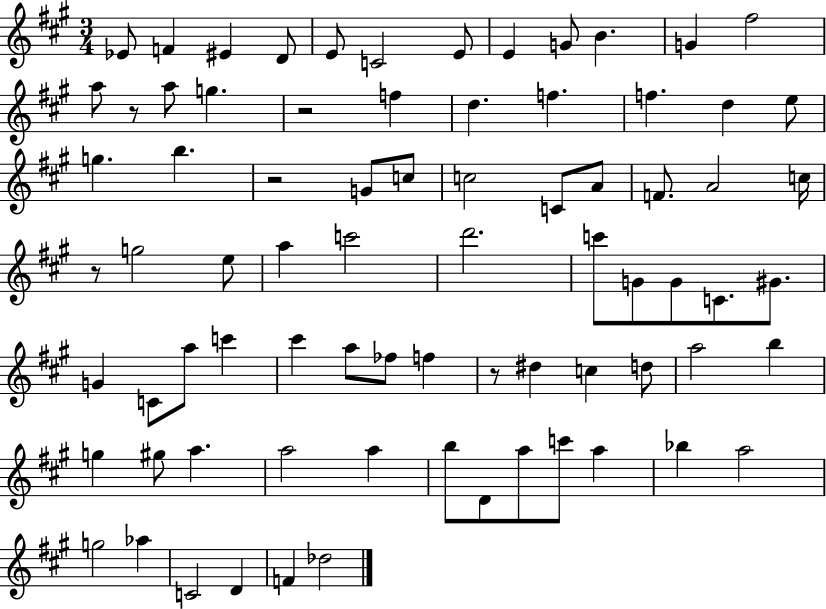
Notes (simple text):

Eb4/e F4/q E#4/q D4/e E4/e C4/h E4/e E4/q G4/e B4/q. G4/q F#5/h A5/e R/e A5/e G5/q. R/h F5/q D5/q. F5/q. F5/q. D5/q E5/e G5/q. B5/q. R/h G4/e C5/e C5/h C4/e A4/e F4/e. A4/h C5/s R/e G5/h E5/e A5/q C6/h D6/h. C6/e G4/e G4/e C4/e. G#4/e. G4/q C4/e A5/e C6/q C#6/q A5/e Fb5/e F5/q R/e D#5/q C5/q D5/e A5/h B5/q G5/q G#5/e A5/q. A5/h A5/q B5/e D4/e A5/e C6/e A5/q Bb5/q A5/h G5/h Ab5/q C4/h D4/q F4/q Db5/h